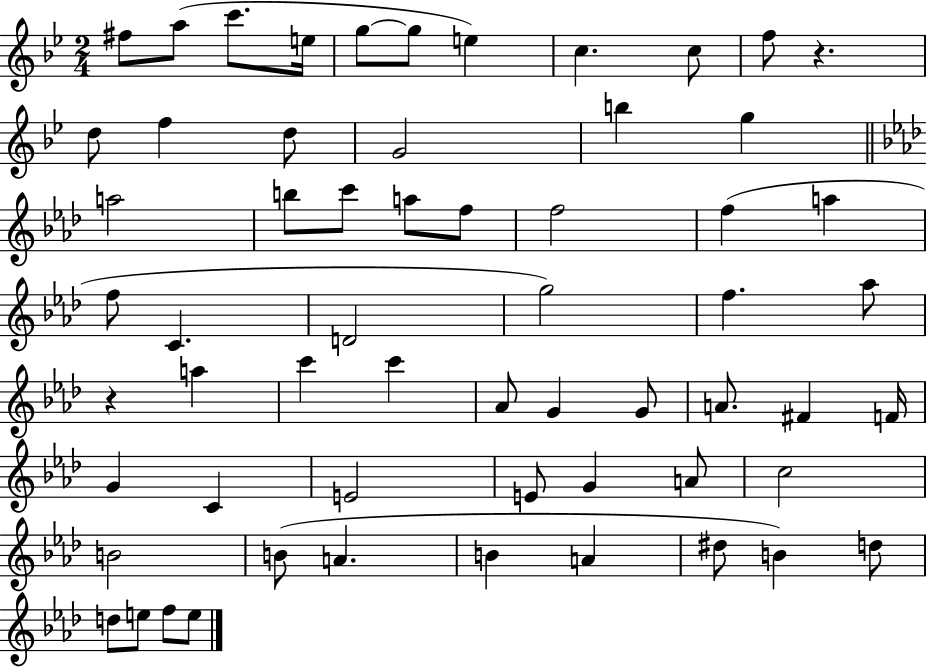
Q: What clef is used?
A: treble